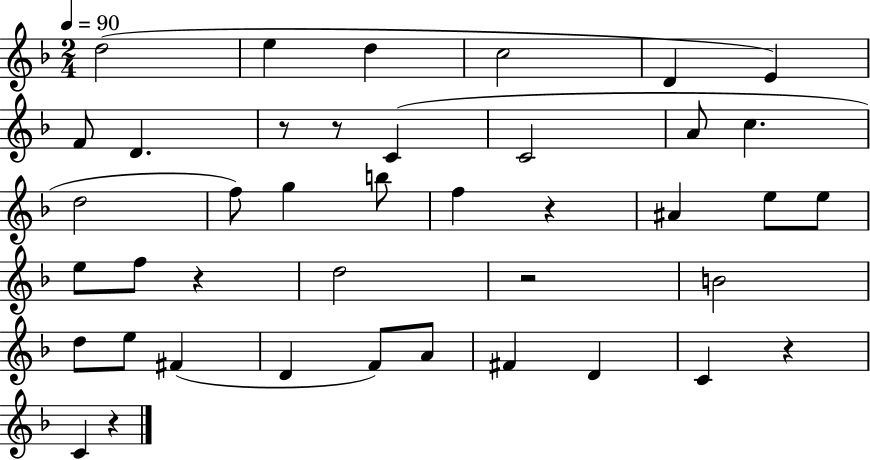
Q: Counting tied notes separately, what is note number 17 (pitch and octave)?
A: F5